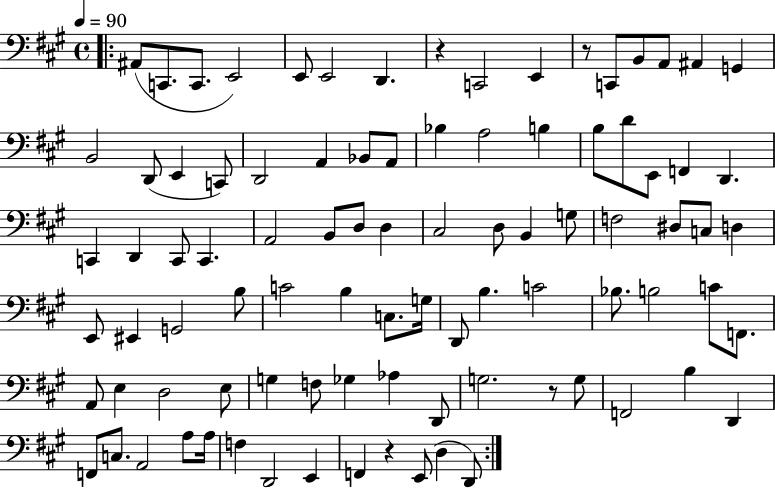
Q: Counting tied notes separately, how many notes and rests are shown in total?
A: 91